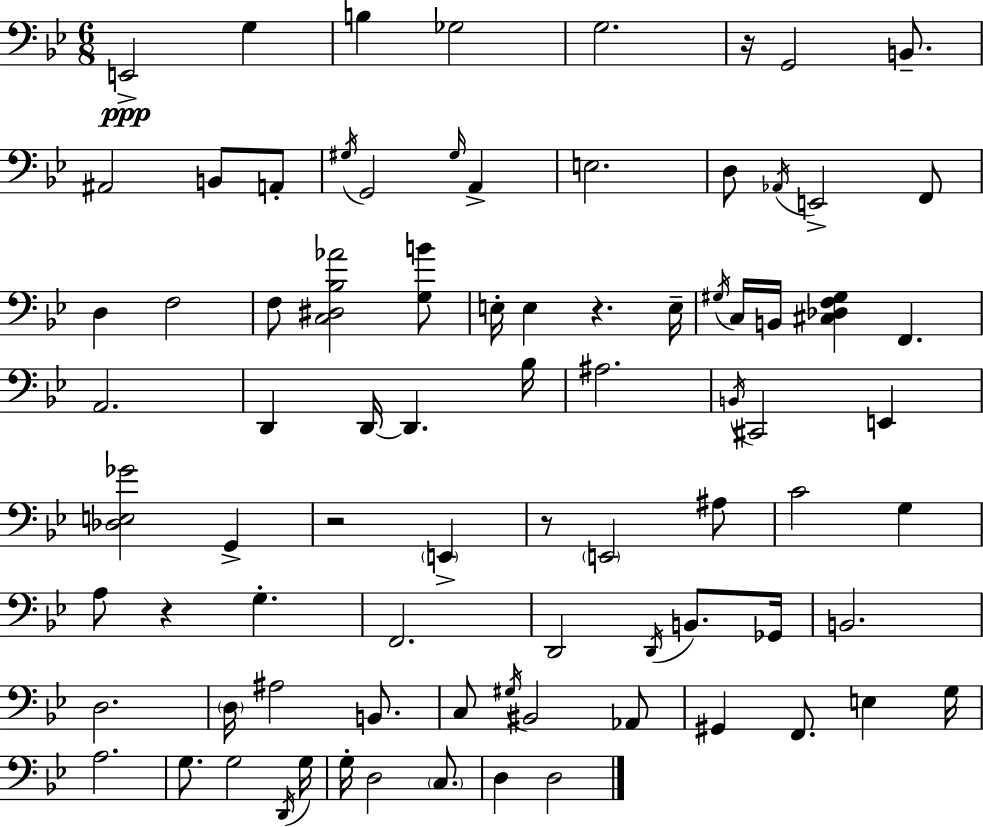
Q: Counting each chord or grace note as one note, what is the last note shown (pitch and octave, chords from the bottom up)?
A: D3